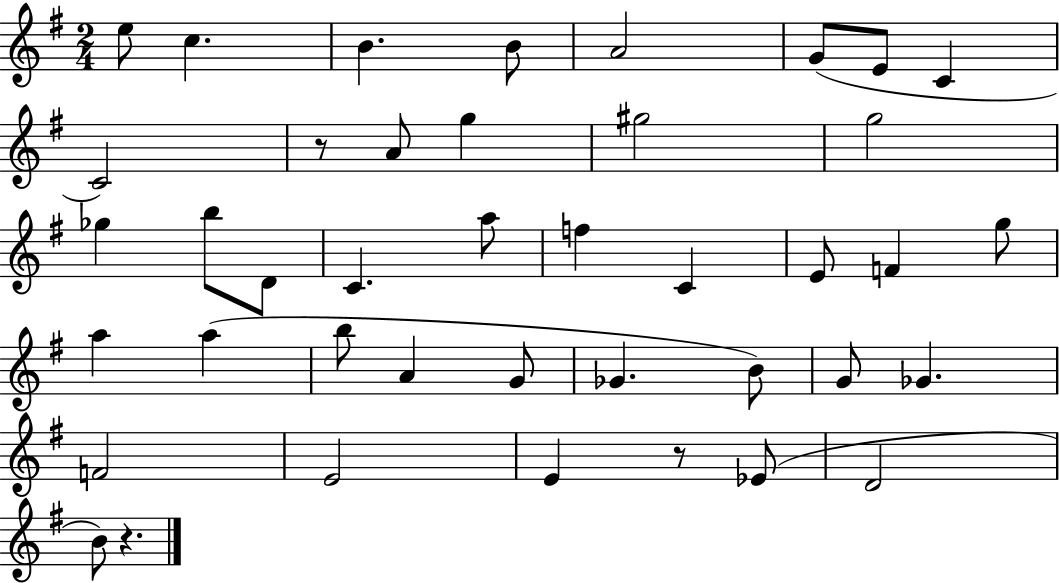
E5/e C5/q. B4/q. B4/e A4/h G4/e E4/e C4/q C4/h R/e A4/e G5/q G#5/h G5/h Gb5/q B5/e D4/e C4/q. A5/e F5/q C4/q E4/e F4/q G5/e A5/q A5/q B5/e A4/q G4/e Gb4/q. B4/e G4/e Gb4/q. F4/h E4/h E4/q R/e Eb4/e D4/h B4/e R/q.